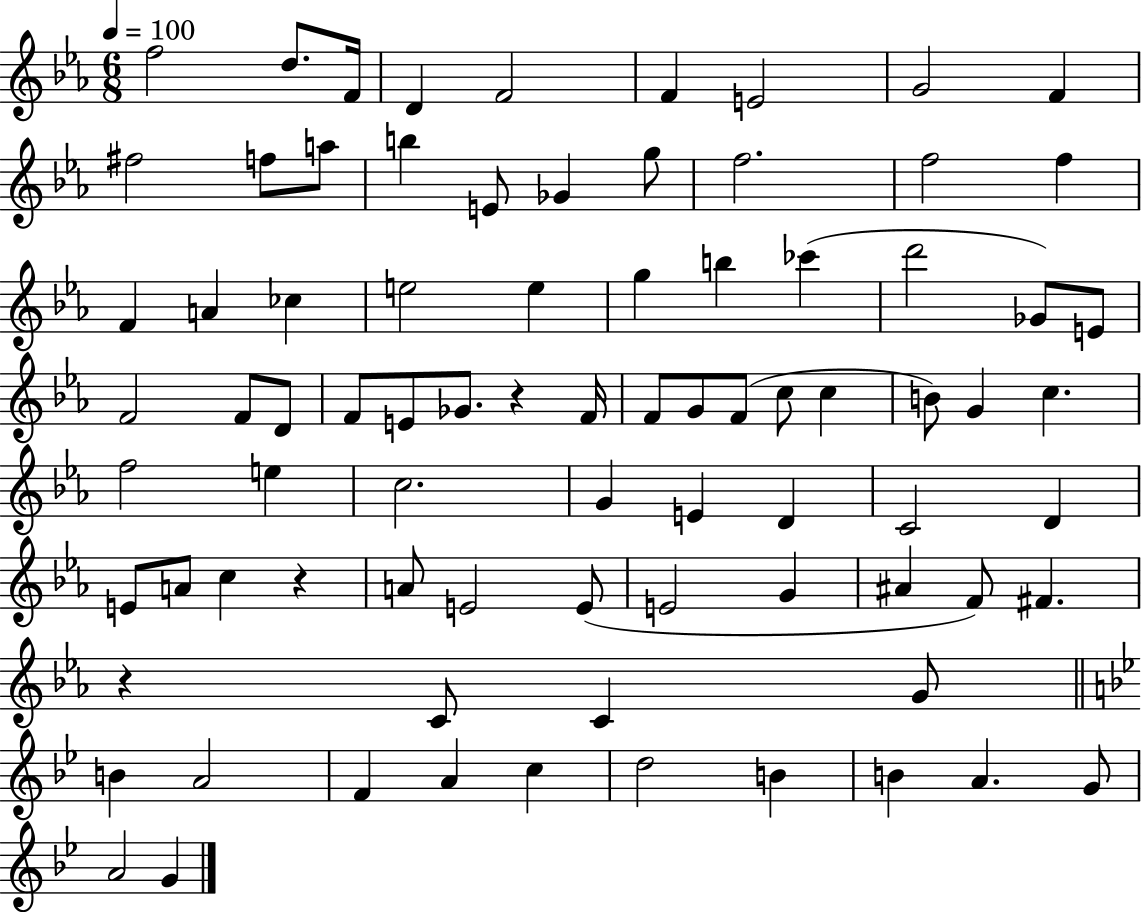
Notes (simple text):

F5/h D5/e. F4/s D4/q F4/h F4/q E4/h G4/h F4/q F#5/h F5/e A5/e B5/q E4/e Gb4/q G5/e F5/h. F5/h F5/q F4/q A4/q Cb5/q E5/h E5/q G5/q B5/q Cb6/q D6/h Gb4/e E4/e F4/h F4/e D4/e F4/e E4/e Gb4/e. R/q F4/s F4/e G4/e F4/e C5/e C5/q B4/e G4/q C5/q. F5/h E5/q C5/h. G4/q E4/q D4/q C4/h D4/q E4/e A4/e C5/q R/q A4/e E4/h E4/e E4/h G4/q A#4/q F4/e F#4/q. R/q C4/e C4/q G4/e B4/q A4/h F4/q A4/q C5/q D5/h B4/q B4/q A4/q. G4/e A4/h G4/q